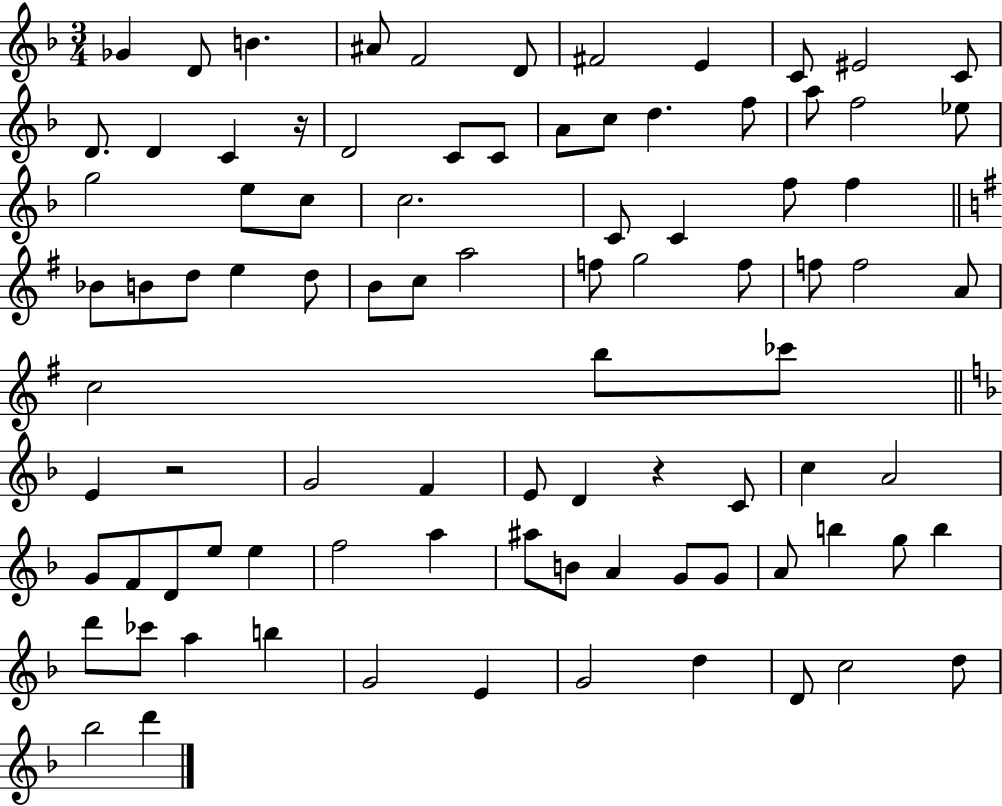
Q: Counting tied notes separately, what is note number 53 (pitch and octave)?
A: E4